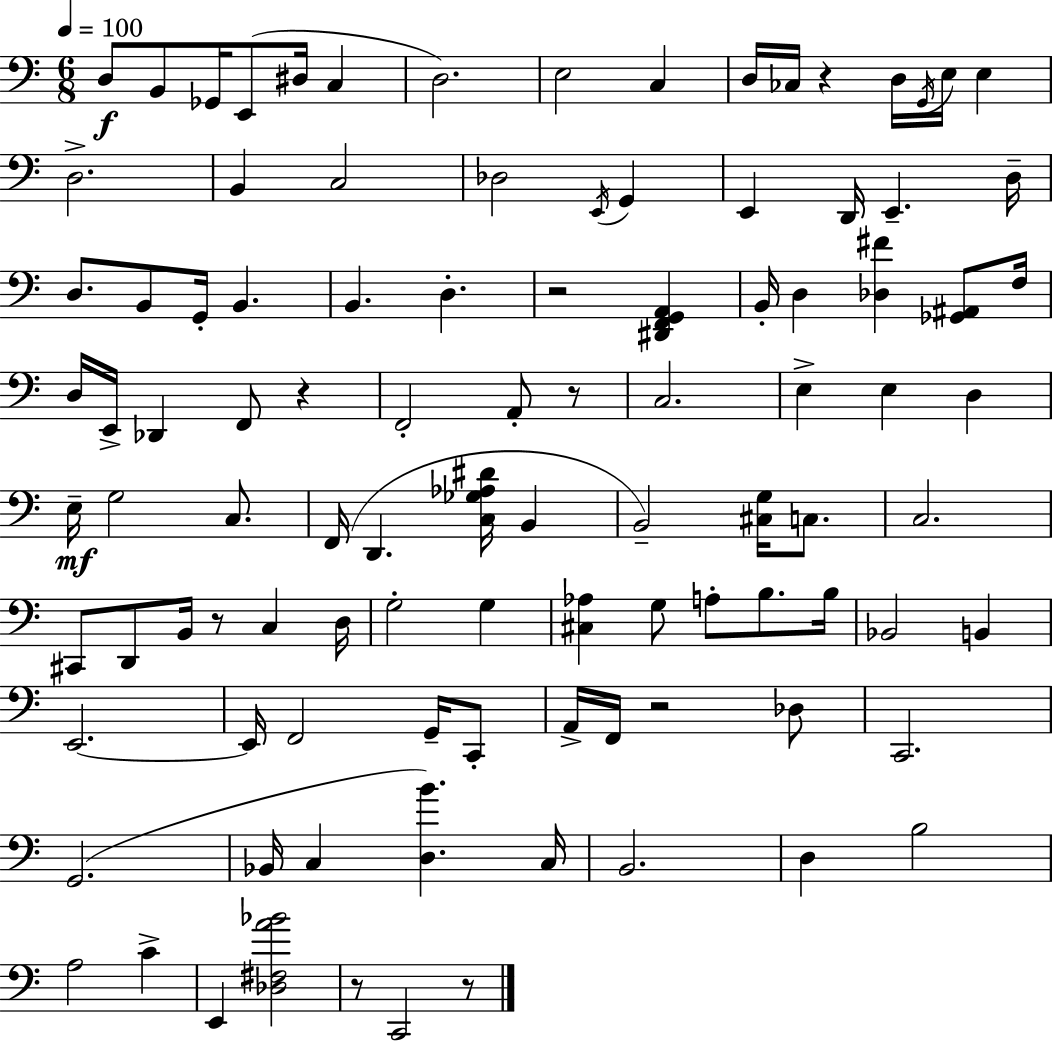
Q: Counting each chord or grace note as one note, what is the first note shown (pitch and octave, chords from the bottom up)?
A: D3